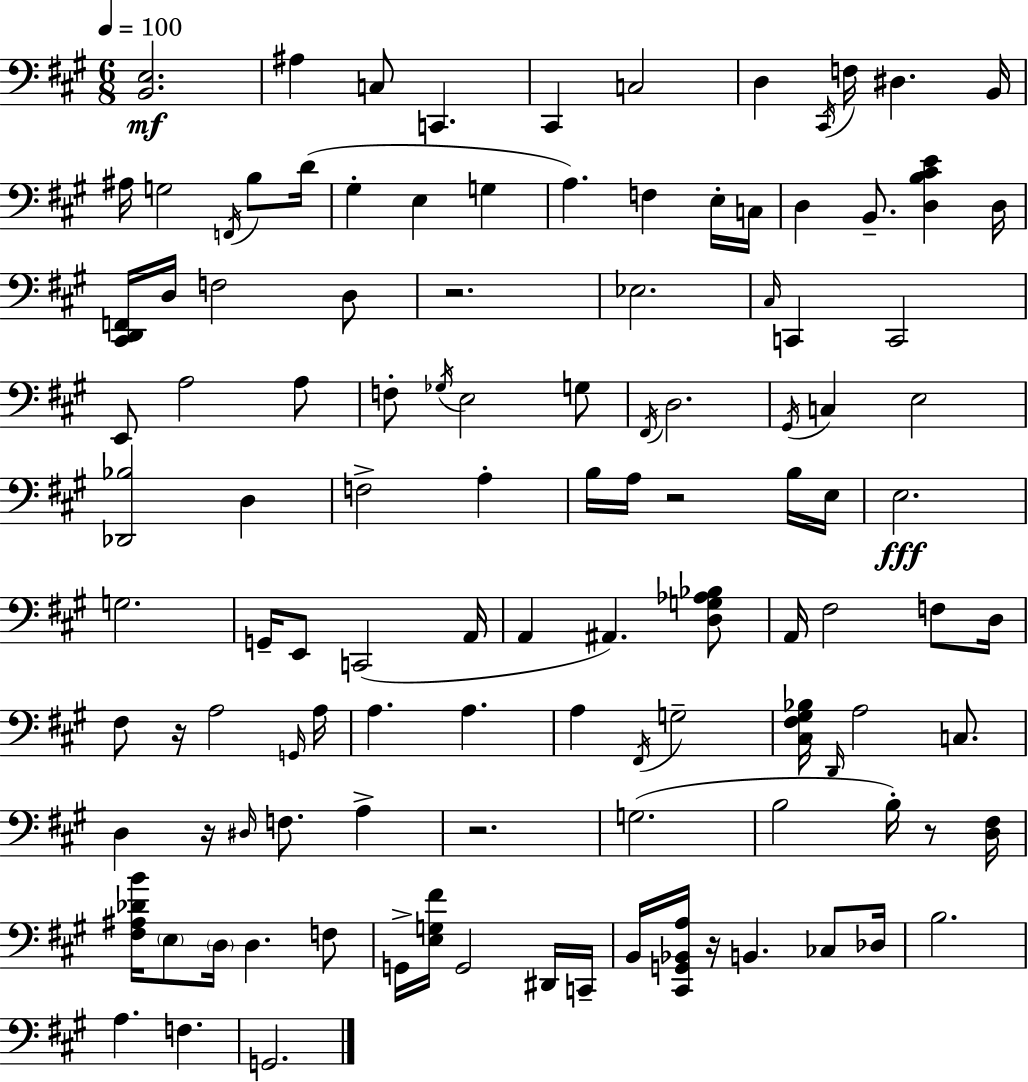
X:1
T:
M:6/8
L:1/8
Q:1/4=100
K:A clef=bass
!mf![B,,E,]6 | ^A,2 =C, =C,,3 | C,,2 =C,4 | D,2 {/C,,/2} =F,/2 ^D,3 B,,/2 |
^A,/2 =G,4 {/=F,,/2} B, (D/2 | .G,2 E,2 =G,2 | A,3) =F,2 .E,/2 =C,/2 | D,2 !tenuto!B,,3/2 [D,B,CE]2 D,/2 |
[C,,D,,=F,,]/2 D,/2 =F,4 D, | z6 | _E,6 | {C,/2} =C,,2 =C,,4 |
E,, A,4 A, | .=F, {/_G,/2} E,4 =G, | {/F,,/2} D,6 | {/G,,/2} =C,2 E,4 |
[_D,,_B,]4 =D,2 | !accent!=F,4 .A,2 | B,/2 A,/2 z4 B,/2 E,/2 | !fff!E,6 |
=G,6 | !tenuto!=G,,/2 E,, (=C,,4 A,,/2 | A,,2 ^A,,3) [D,=G,_A,_B,] | A,,/2 F,4 =F, D,/2 |
F, z/2 A,4 {=G,,/2} A,/2 | A,3 A,3 | A,2 {/F,,/2} !tenuto!=G,4 | [C,F,G,_B,]/2 {D,,/2} A,4 =C,3/2 |
D,2 z/2 {^D,/2} =F,3/2 !accent!A,2 | z6 | (=G,6 | B,4 .B,/2) z [D,F,]/2 |
[F,^A,_DB]/2 E, =D,/2 =D,3 =F, | !accent!=G,,/2 [E,=G,F]/2 =G,,4 ^D,,/2 !tenuto!=C,,/2 | B,,/2 [C,,=G,,_B,,A,]/2 z/2 =B,,3 _C, _D,/2 | B,6 |
A,3 =F,3 | =G,,6 |]